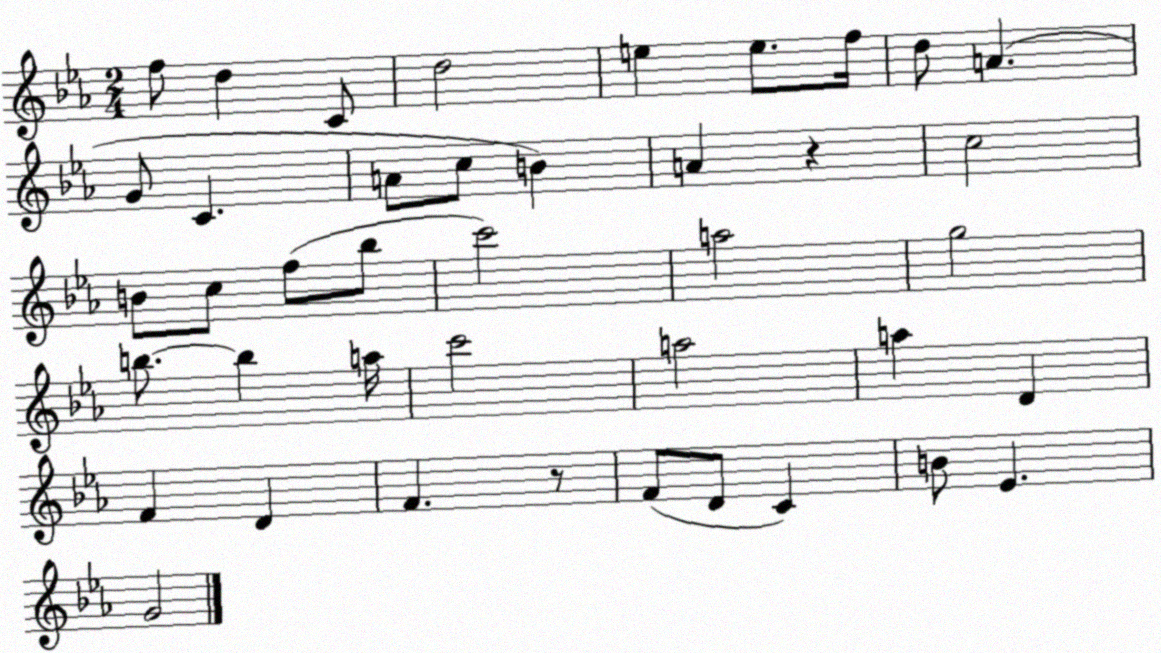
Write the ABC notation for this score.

X:1
T:
M:2/4
L:1/8
K:Eb
f d2 C | d4 | =e2 =e3/2 f/2 | d (=A3 |
G C3 | =A c =B2) | =A2 z2 | c4 |
=B c (f _b | c'4) | =a4 | g4 |
=b3/2- =b2 =a/2 | c'4 | =a4 | =a2 D2 |
F2 D2 | F3 z | (F D C2) | =B E3 |
G4 |]